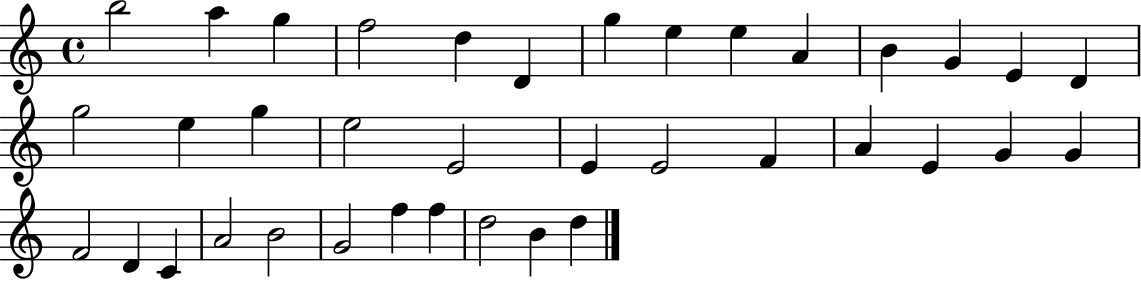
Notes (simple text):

B5/h A5/q G5/q F5/h D5/q D4/q G5/q E5/q E5/q A4/q B4/q G4/q E4/q D4/q G5/h E5/q G5/q E5/h E4/h E4/q E4/h F4/q A4/q E4/q G4/q G4/q F4/h D4/q C4/q A4/h B4/h G4/h F5/q F5/q D5/h B4/q D5/q